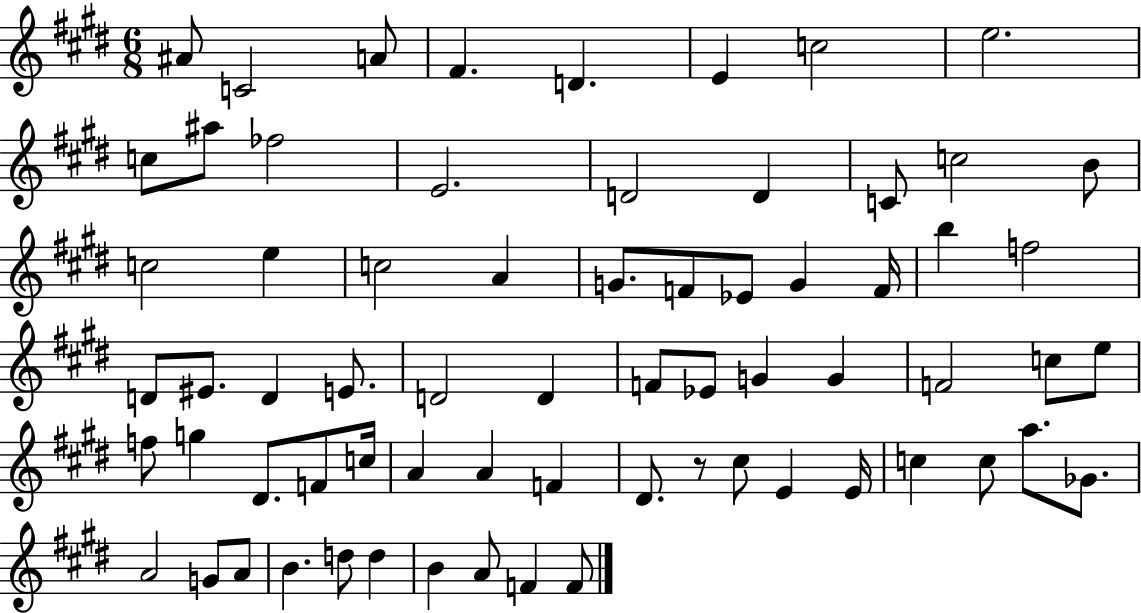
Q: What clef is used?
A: treble